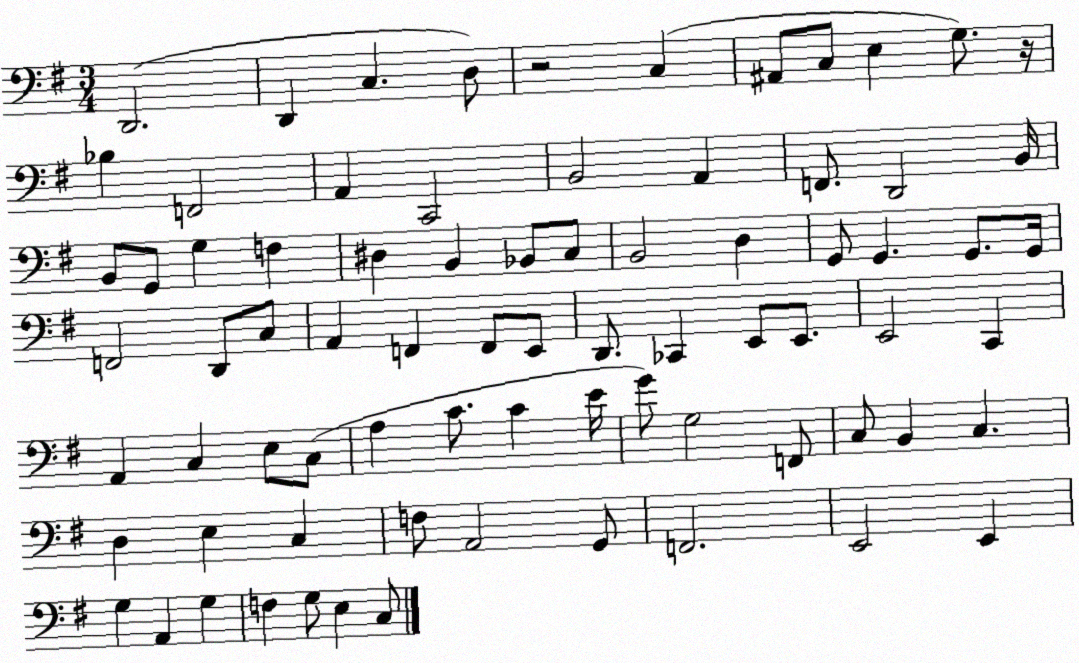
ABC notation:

X:1
T:
M:3/4
L:1/8
K:G clef=bass
(D,,6 | D,,2 C,3 D,) | z4 (C,2 | ^A,, C, E,2 G,3/2) z/2 |
_B,2 =F,,4 | A,,2 C,,4 | B,,4 A,,2 | =F,,3/2 D,,4 B,,/2 |
B,, G,, G,2 =F,2 | ^D,2 B,,2 _B,, C, | B,,4 D,2 | G,, G,,3 G,,3/2 G,,/2 |
=F,,4 D,, C, | A,,2 =F,,2 =F,, E,, | D,,3/2 _C,,2 E,, E,,3/2 | E,,4 C,,2 |
A,,2 C,2 E, (C, | A,2 C3/2 C2 E/2 | G) G,4 =F,, | C, B,,2 C,3 |
D,2 E,2 C,2 | =F, A,,4 G,, | =F,,6 | E,,4 E,,2 |
G,2 A,,2 G,2 | =F,2 G, E,2 C, |]